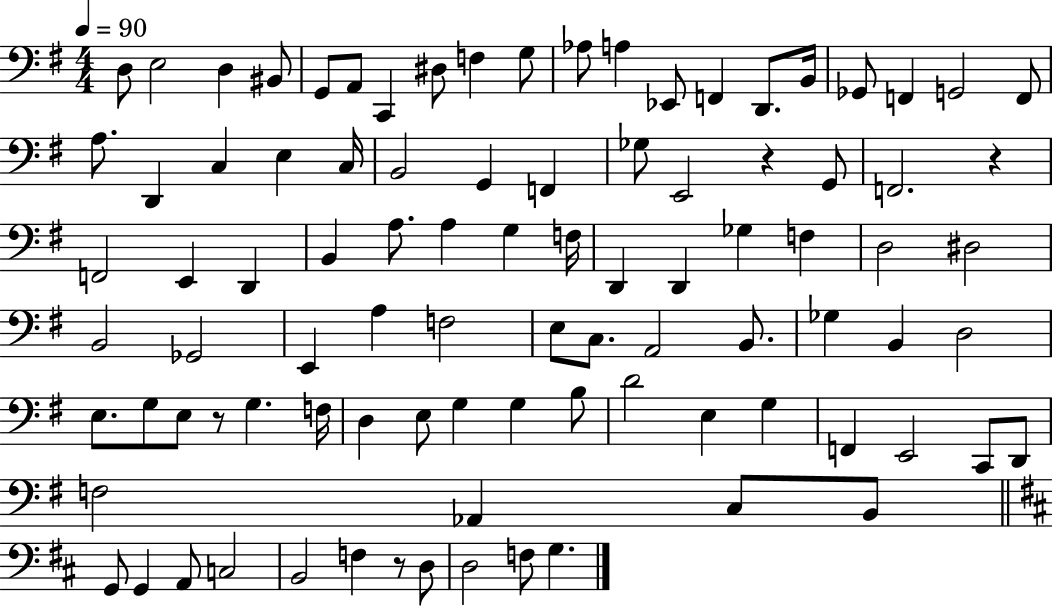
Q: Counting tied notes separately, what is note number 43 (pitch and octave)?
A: Gb3